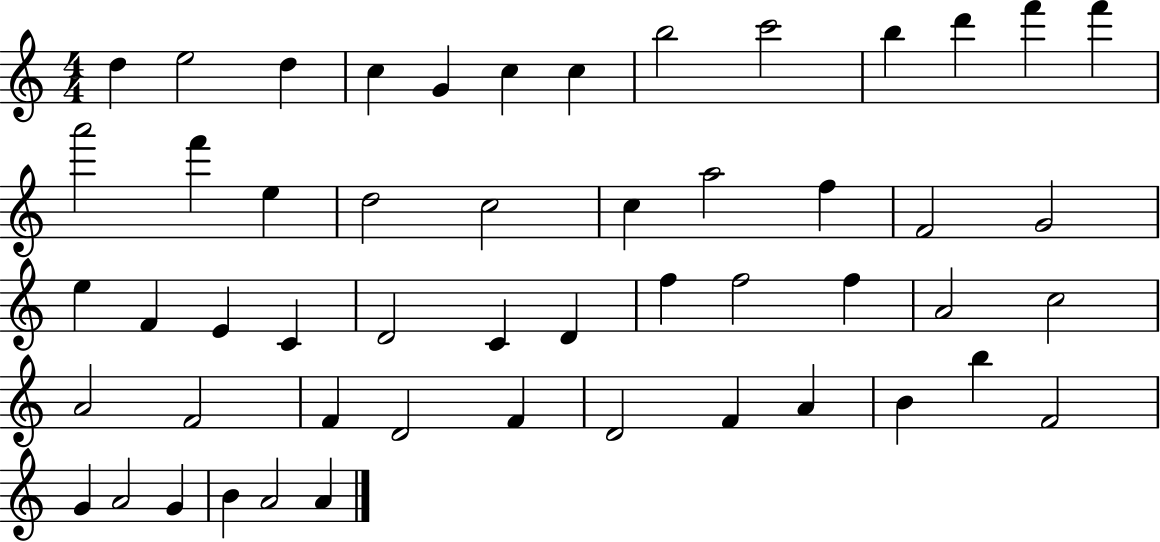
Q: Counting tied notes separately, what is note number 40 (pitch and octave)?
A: F4